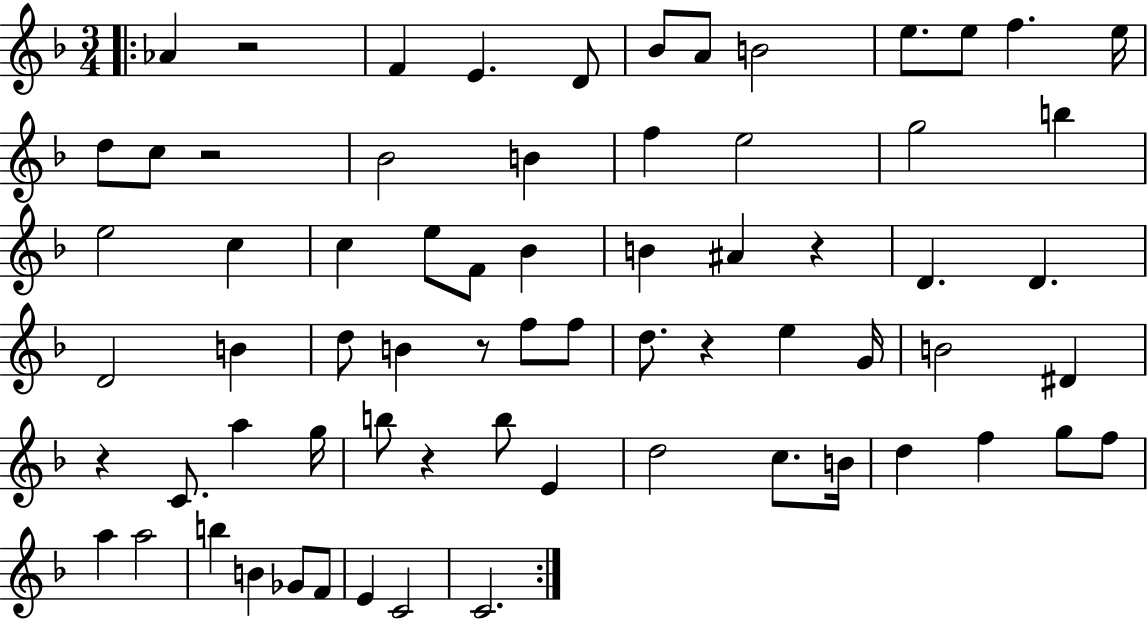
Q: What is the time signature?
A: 3/4